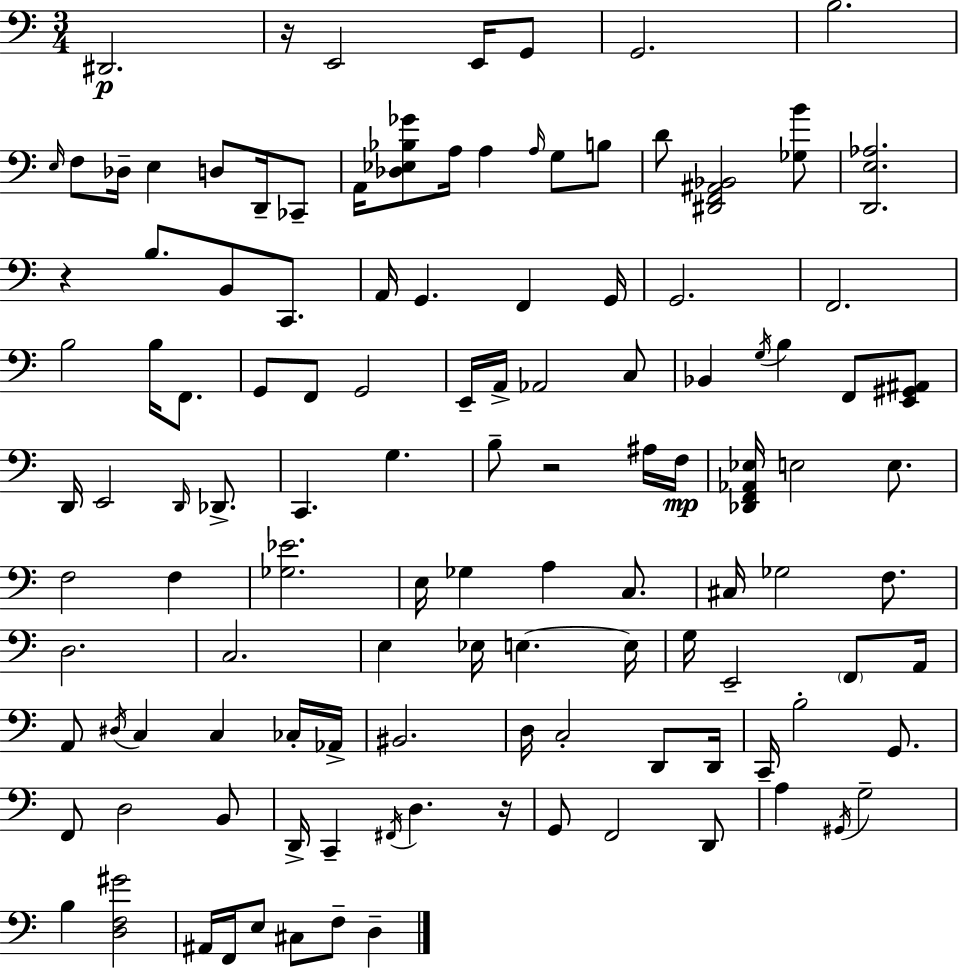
{
  \clef bass
  \numericTimeSignature
  \time 3/4
  \key c \major
  dis,2.\p | r16 e,2 e,16 g,8 | g,2. | b2. | \break \grace { e16 } f8 des16-- e4 d8 d,16-- ces,8-- | a,16 <des ees bes ges'>8 a16 a4 \grace { a16 } g8 b8 | d'8 <dis, f, ais, bes,>2 <ges b'>8 | <d, e aes>2. | \break r4 b8. b,8 c,8. | a,16 g,4. f,4 g,16 | g,2. | f,2. | \break b2 b16 f,8. | g,8 f,8 g,2 | e,16-- a,16-> aes,2 c8 | bes,4 \acciaccatura { g16 } b4 f,8 <e, gis, ais,>8 | \break d,16 e,2 \grace { d,16 } des,8.-> | c,4. g4. | b8-- r2 ais16 f16\mp | <des, f, aes, ees>16 e2 e8. | \break f2 f4 | <ges ees'>2. | e16 ges4 a4 c8. | cis16 ges2 f8. | \break d2. | c2. | e4 ees16 e4.~ e16 | g16 e,2-- \parenthesize f,8 a,16 | \break a,8 \acciaccatura { dis16 } c4 c4 ces16-. aes,16-> | bis,2. | d16 c2-. d,8 d,16 | c,16-- b2-. g,8. | \break f,8 d2 b,8 | d,16-> c,4-- \acciaccatura { fis,16 } d4. r16 | g,8 f,2 d,8 | a4 \acciaccatura { gis,16 } g2-- | \break b4 <d f gis'>2 | ais,16 f,16 e8 cis8 f8-- d4-- | \bar "|."
}